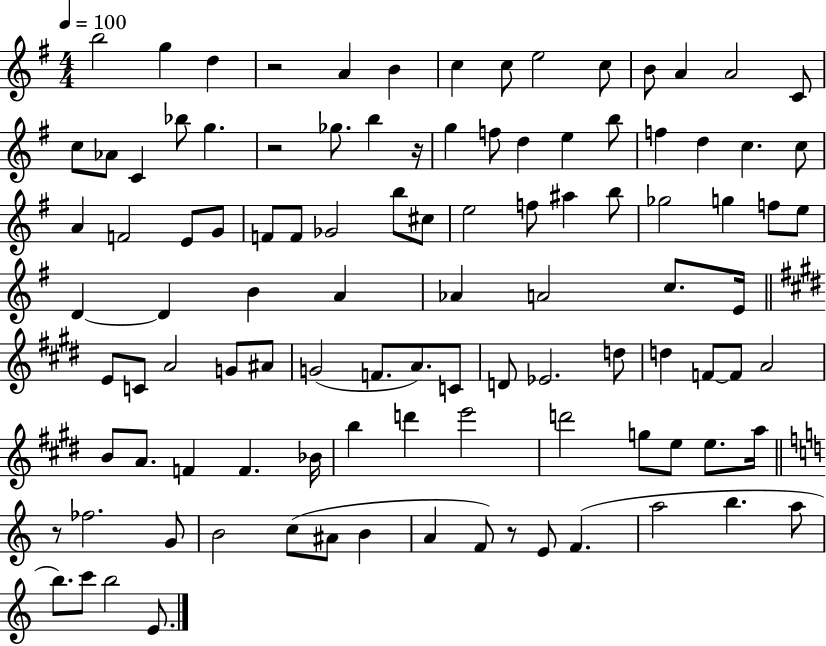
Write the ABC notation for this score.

X:1
T:
M:4/4
L:1/8
Q:1/4=100
K:G
b4 g2 d2 | z4 A2 B2 | c2 c e4 c | B A2 A4 C |
c _A C2 _b g3 | z4 _g3/2 b2 z/2 | g2 =f d2 e2 b | =f2 d2 c3 c |
A2 =F4 E G | =F =F _G4 b ^c | e4 =f ^a2 b | _g4 =g2 =f e |
D2- D2 B2 A2 | _A2 =A4 c3/2 E/2 ||
K:E
E =C A4 =G ^A | (=G4 =F3/2 A3/2) =C | =D _E6 =d | =d2 =F- =F A4 |
B A3/2 =F2 =F3 _B/2 | b2 =d'2 e'4 | =d'4 =g e e3/2 a/2 ||
K:C
z _f6 G | B4 (c ^A B2 | A2 F) z E (F3 | a4 b3 a |
b3/2) c' b4 E3/2 |]